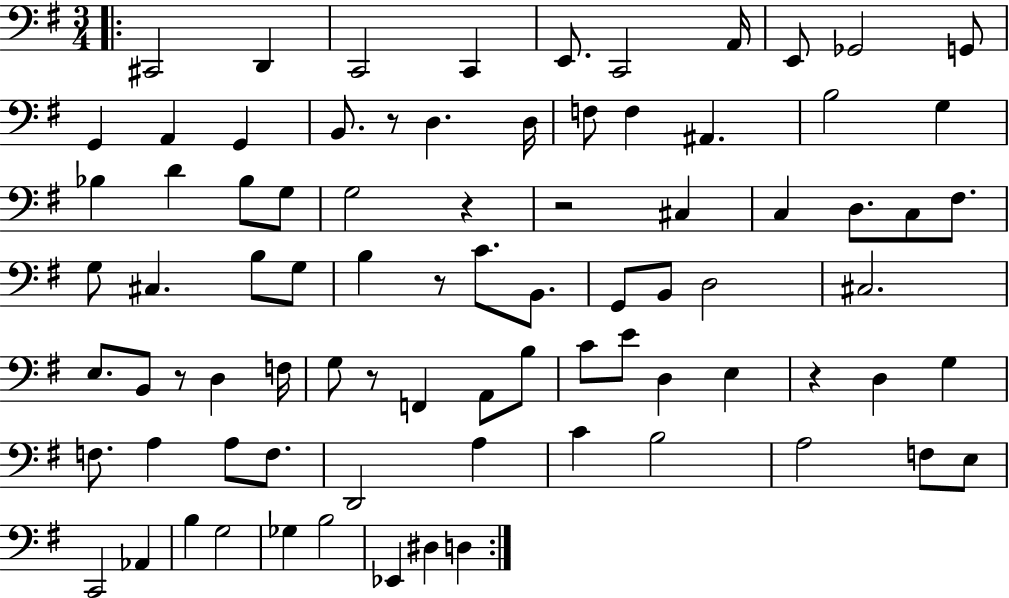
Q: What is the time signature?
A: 3/4